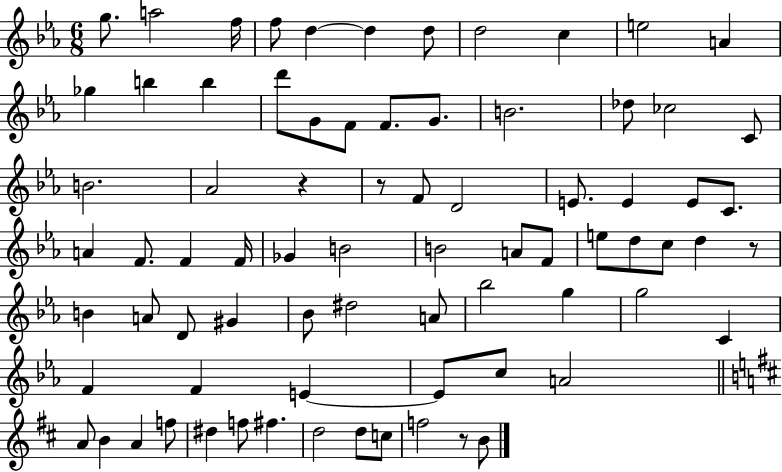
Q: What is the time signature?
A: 6/8